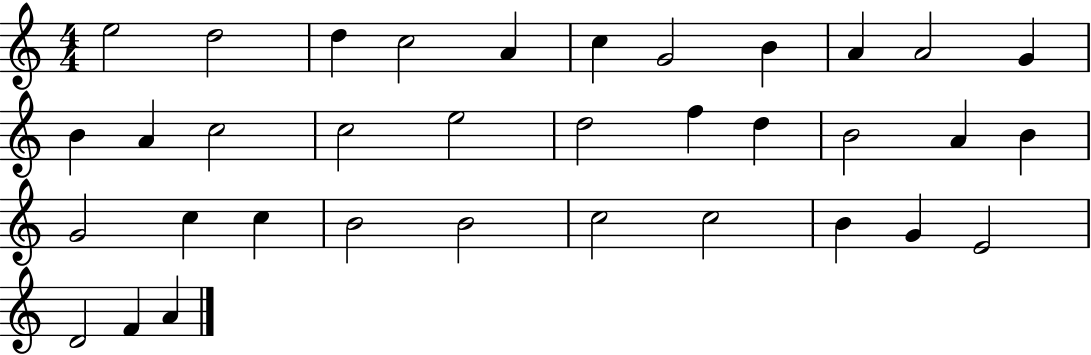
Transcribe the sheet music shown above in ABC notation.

X:1
T:
M:4/4
L:1/8
K:C
e4 d4 | d2 c4 A2 | c2 G4 B2 | A2 A4 G2 |
B2 A2 c4 | c4 e4 | d4 f2 d2 | B4 A2 B2 |
G4 c2 c2 | B4 B4 | c4 c4 | B2 G2 E4 |
D4 F2 A2 |]